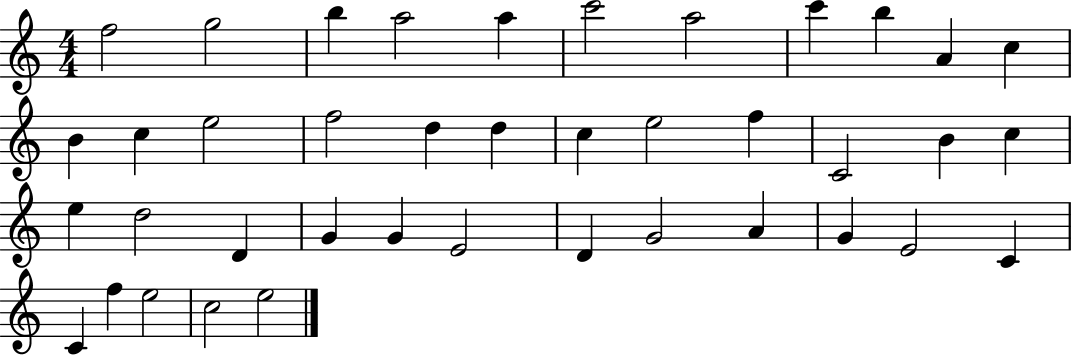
{
  \clef treble
  \numericTimeSignature
  \time 4/4
  \key c \major
  f''2 g''2 | b''4 a''2 a''4 | c'''2 a''2 | c'''4 b''4 a'4 c''4 | \break b'4 c''4 e''2 | f''2 d''4 d''4 | c''4 e''2 f''4 | c'2 b'4 c''4 | \break e''4 d''2 d'4 | g'4 g'4 e'2 | d'4 g'2 a'4 | g'4 e'2 c'4 | \break c'4 f''4 e''2 | c''2 e''2 | \bar "|."
}